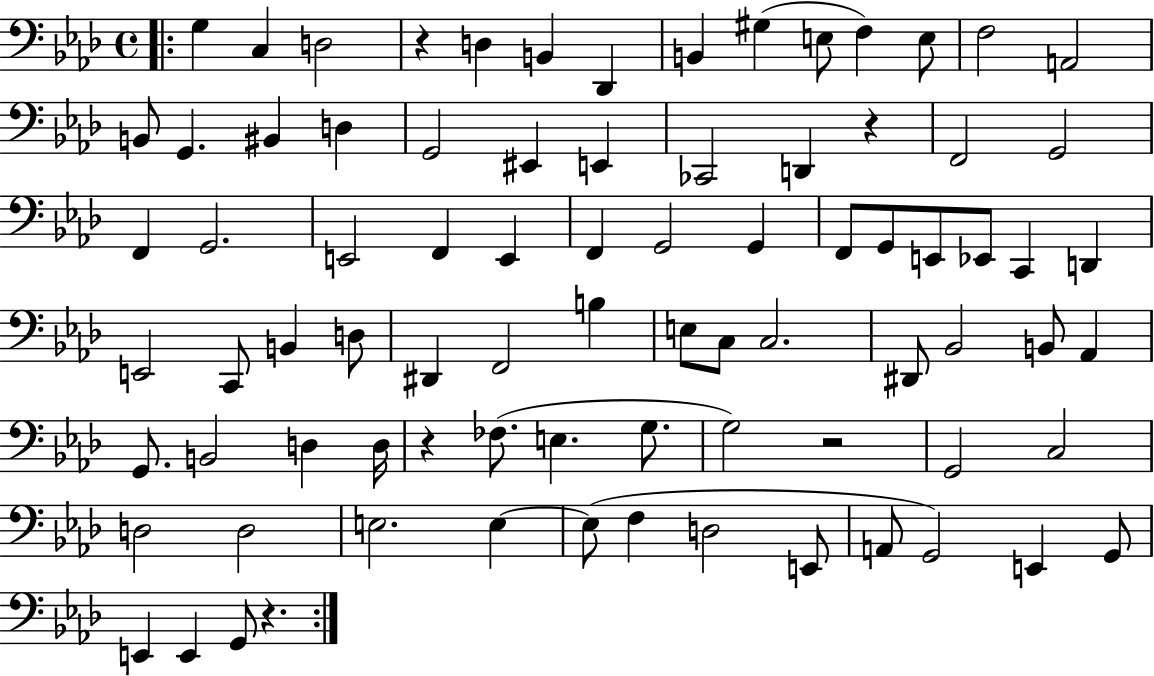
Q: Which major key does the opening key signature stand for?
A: Ab major